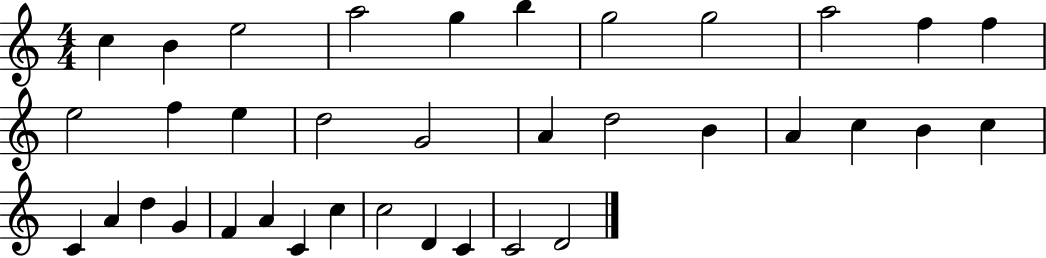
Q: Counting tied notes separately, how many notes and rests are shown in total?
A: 36